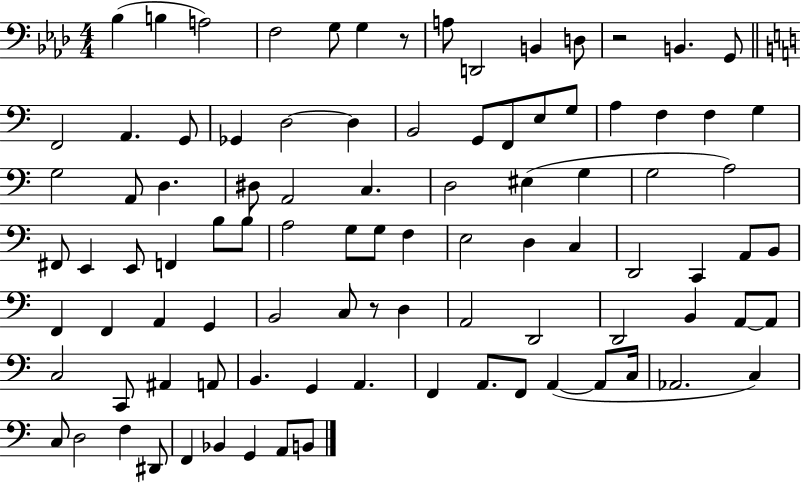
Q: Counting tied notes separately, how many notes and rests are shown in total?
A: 95